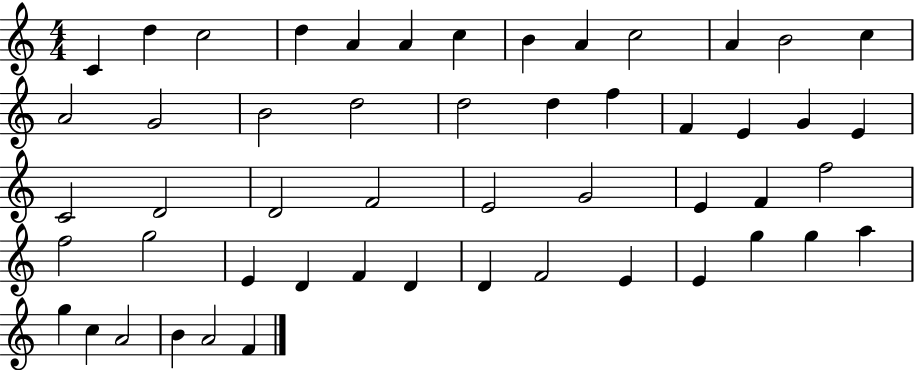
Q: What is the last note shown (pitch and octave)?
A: F4